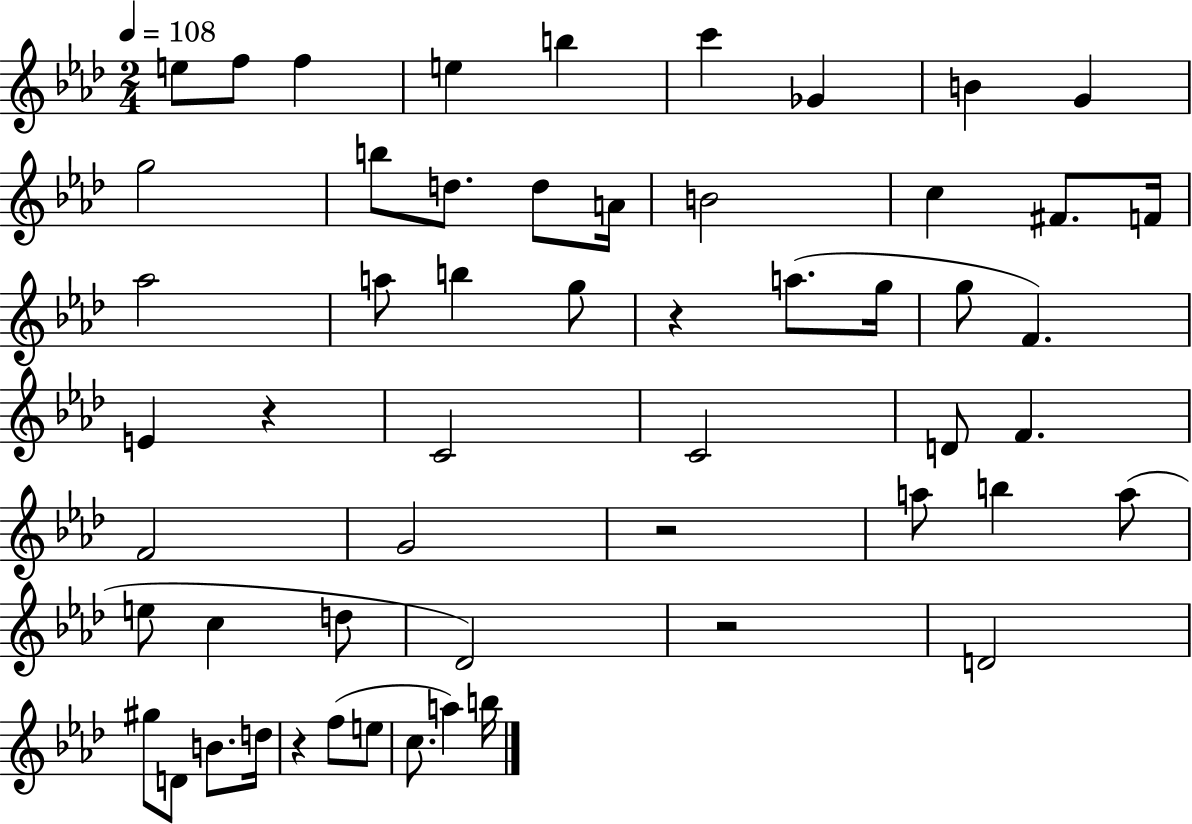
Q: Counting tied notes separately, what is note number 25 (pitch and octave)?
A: G5